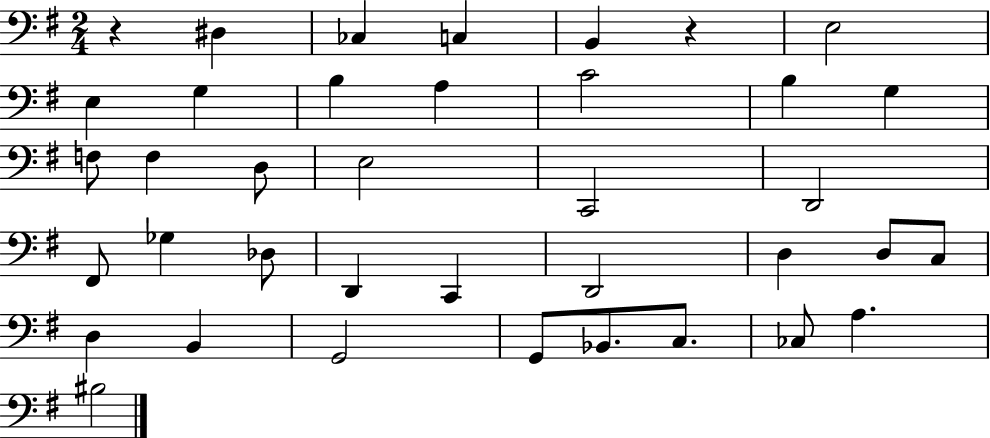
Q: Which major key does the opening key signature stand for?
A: G major